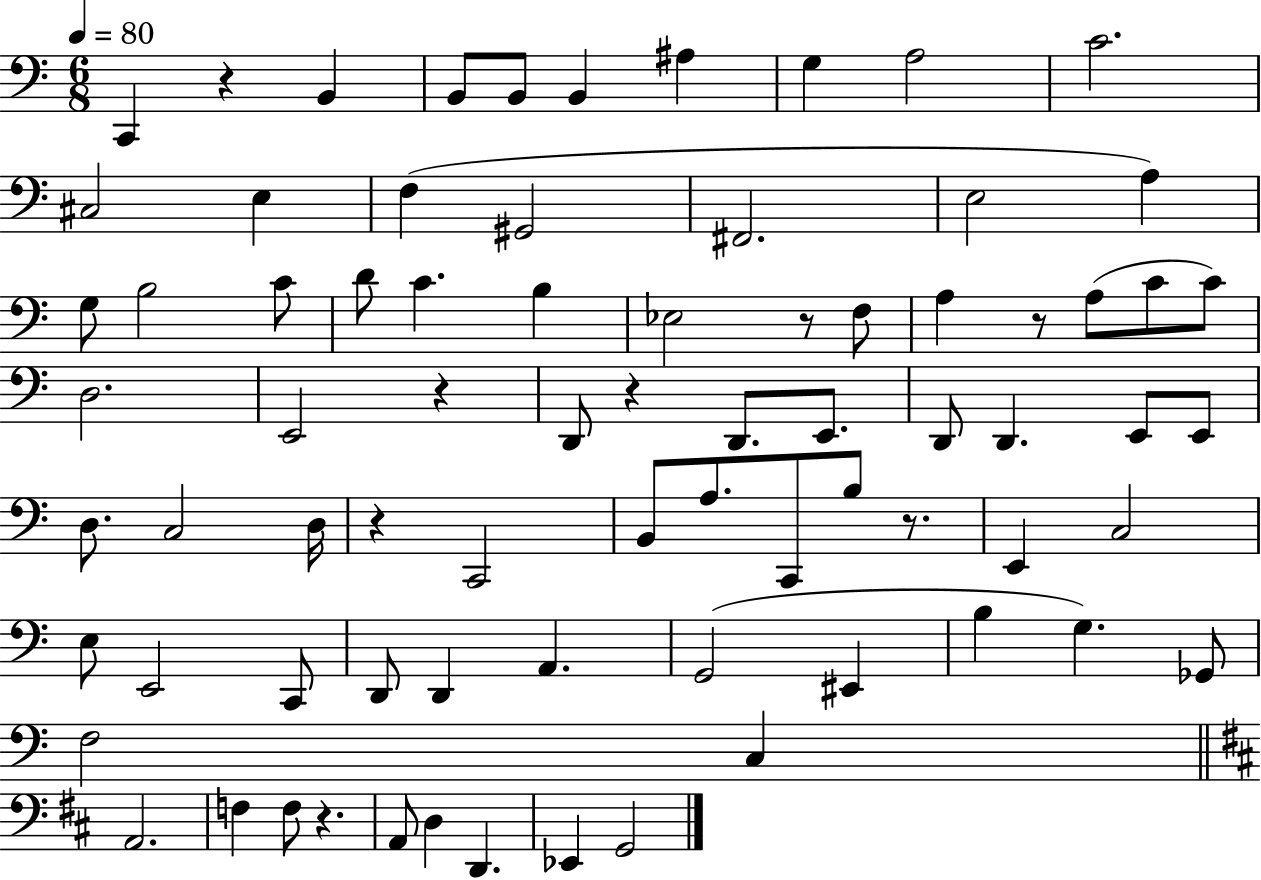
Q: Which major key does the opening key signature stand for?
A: C major